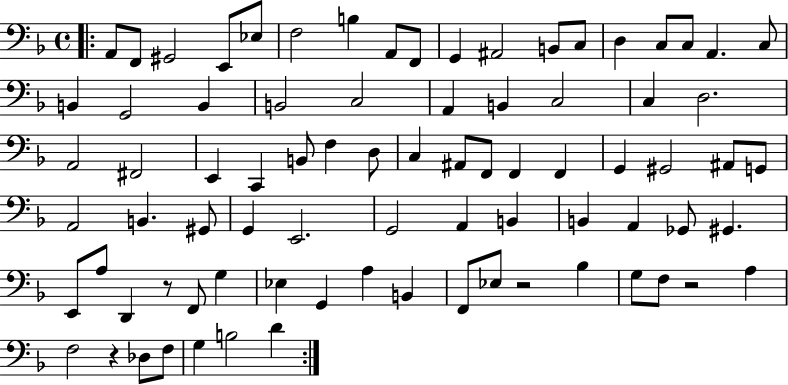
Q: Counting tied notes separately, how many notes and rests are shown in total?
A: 81